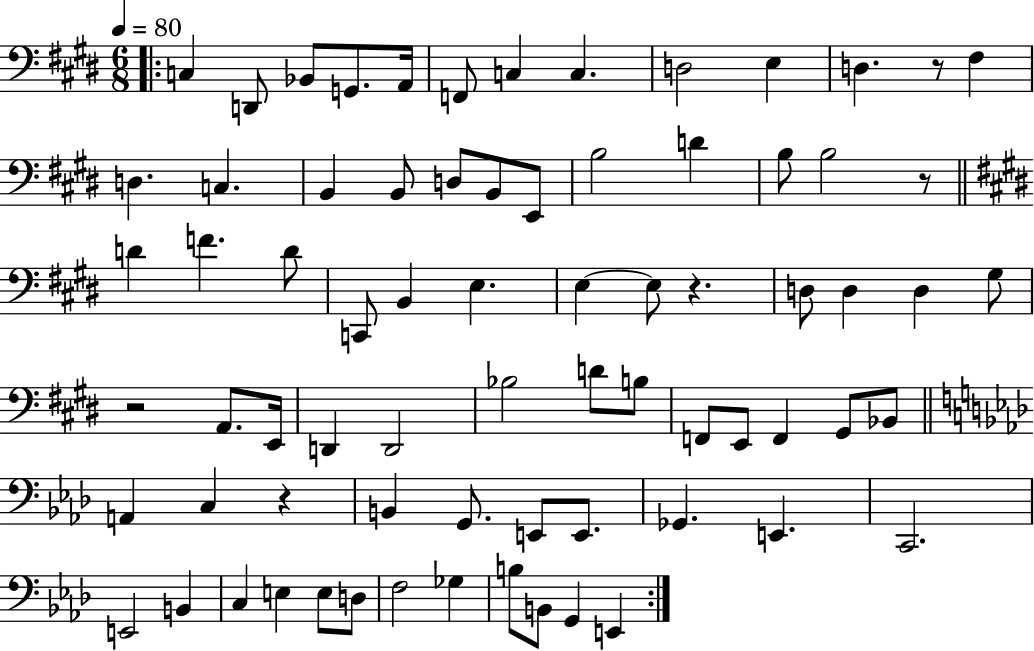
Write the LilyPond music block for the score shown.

{
  \clef bass
  \numericTimeSignature
  \time 6/8
  \key e \major
  \tempo 4 = 80
  \repeat volta 2 { \bar ".|:" c4 d,8 bes,8 g,8. a,16 | f,8 c4 c4. | d2 e4 | d4. r8 fis4 | \break d4. c4. | b,4 b,8 d8 b,8 e,8 | b2 d'4 | b8 b2 r8 | \break \bar "||" \break \key e \major d'4 f'4. d'8 | c,8 b,4 e4. | e4~ e8 r4. | d8 d4 d4 gis8 | \break r2 a,8. e,16 | d,4 d,2 | bes2 d'8 b8 | f,8 e,8 f,4 gis,8 bes,8 | \break \bar "||" \break \key f \minor a,4 c4 r4 | b,4 g,8. e,8 e,8. | ges,4. e,4. | c,2. | \break e,2 b,4 | c4 e4 e8 d8 | f2 ges4 | b8 b,8 g,4 e,4 | \break }
}